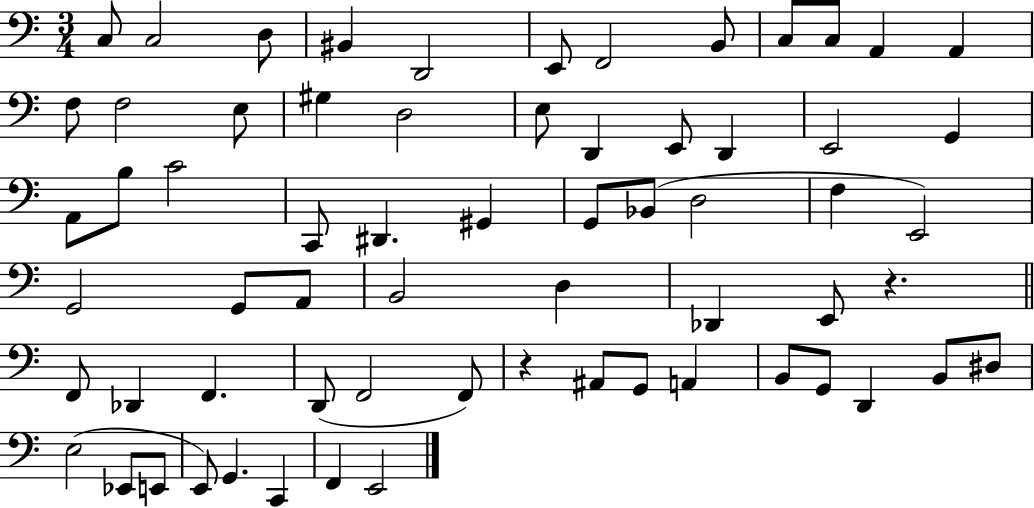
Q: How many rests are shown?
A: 2